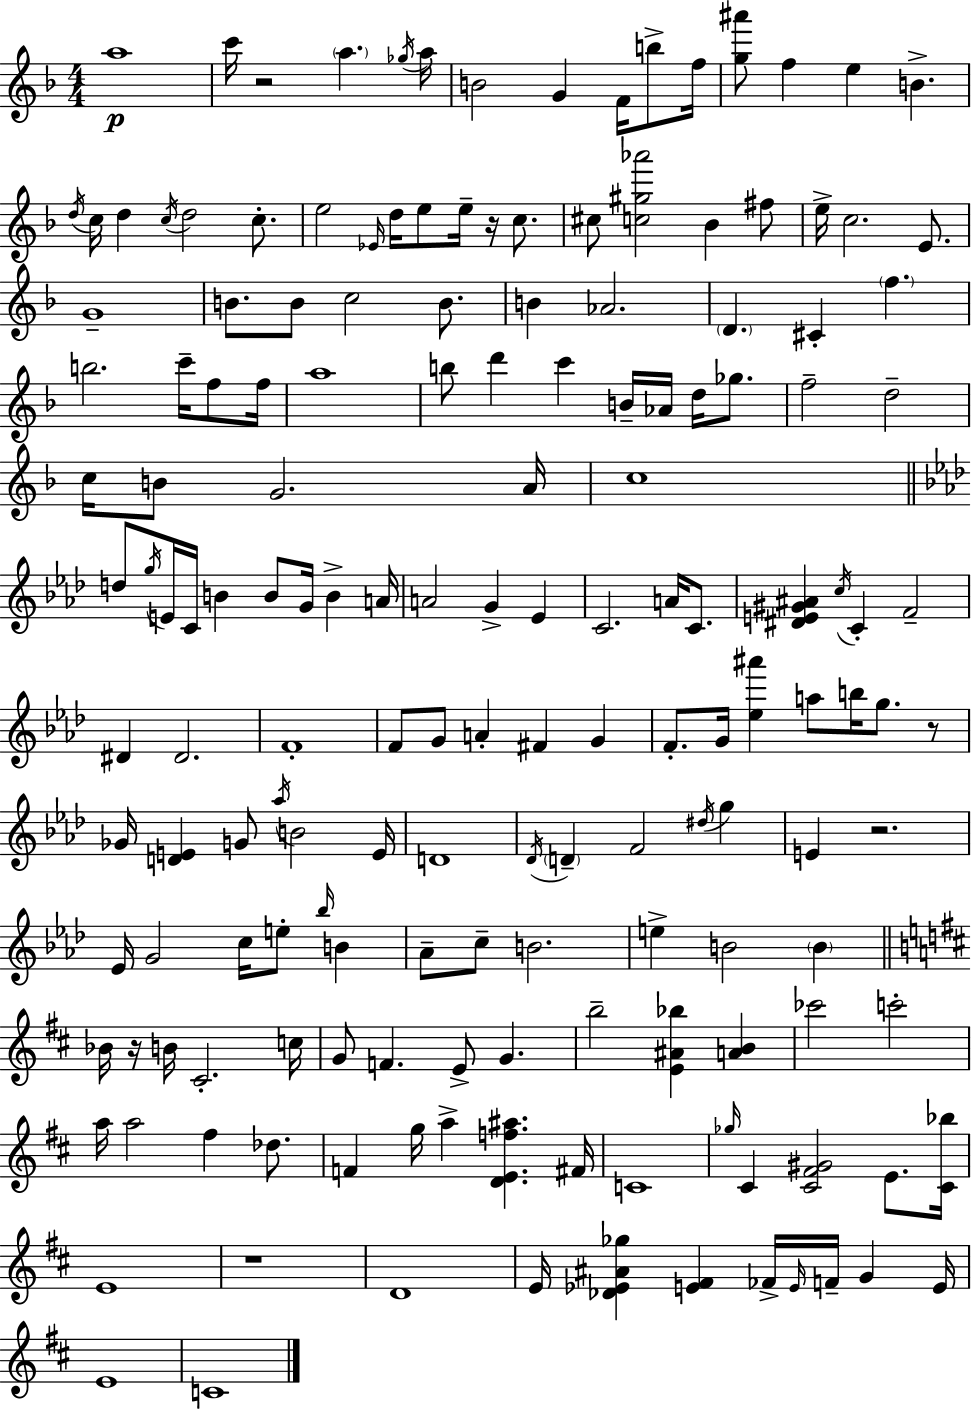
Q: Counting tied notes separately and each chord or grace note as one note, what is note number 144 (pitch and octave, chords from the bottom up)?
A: Gb5